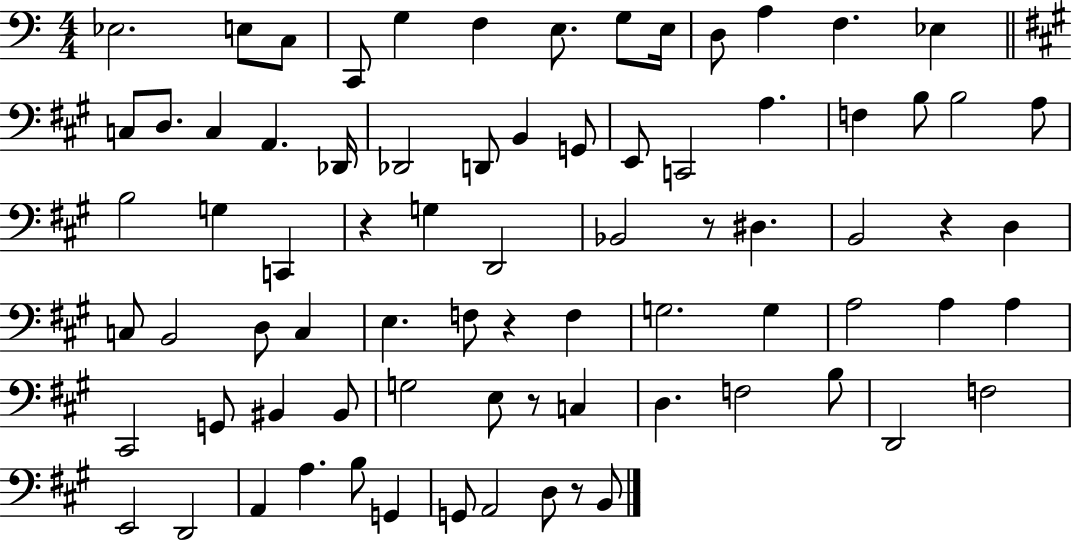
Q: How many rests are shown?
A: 6